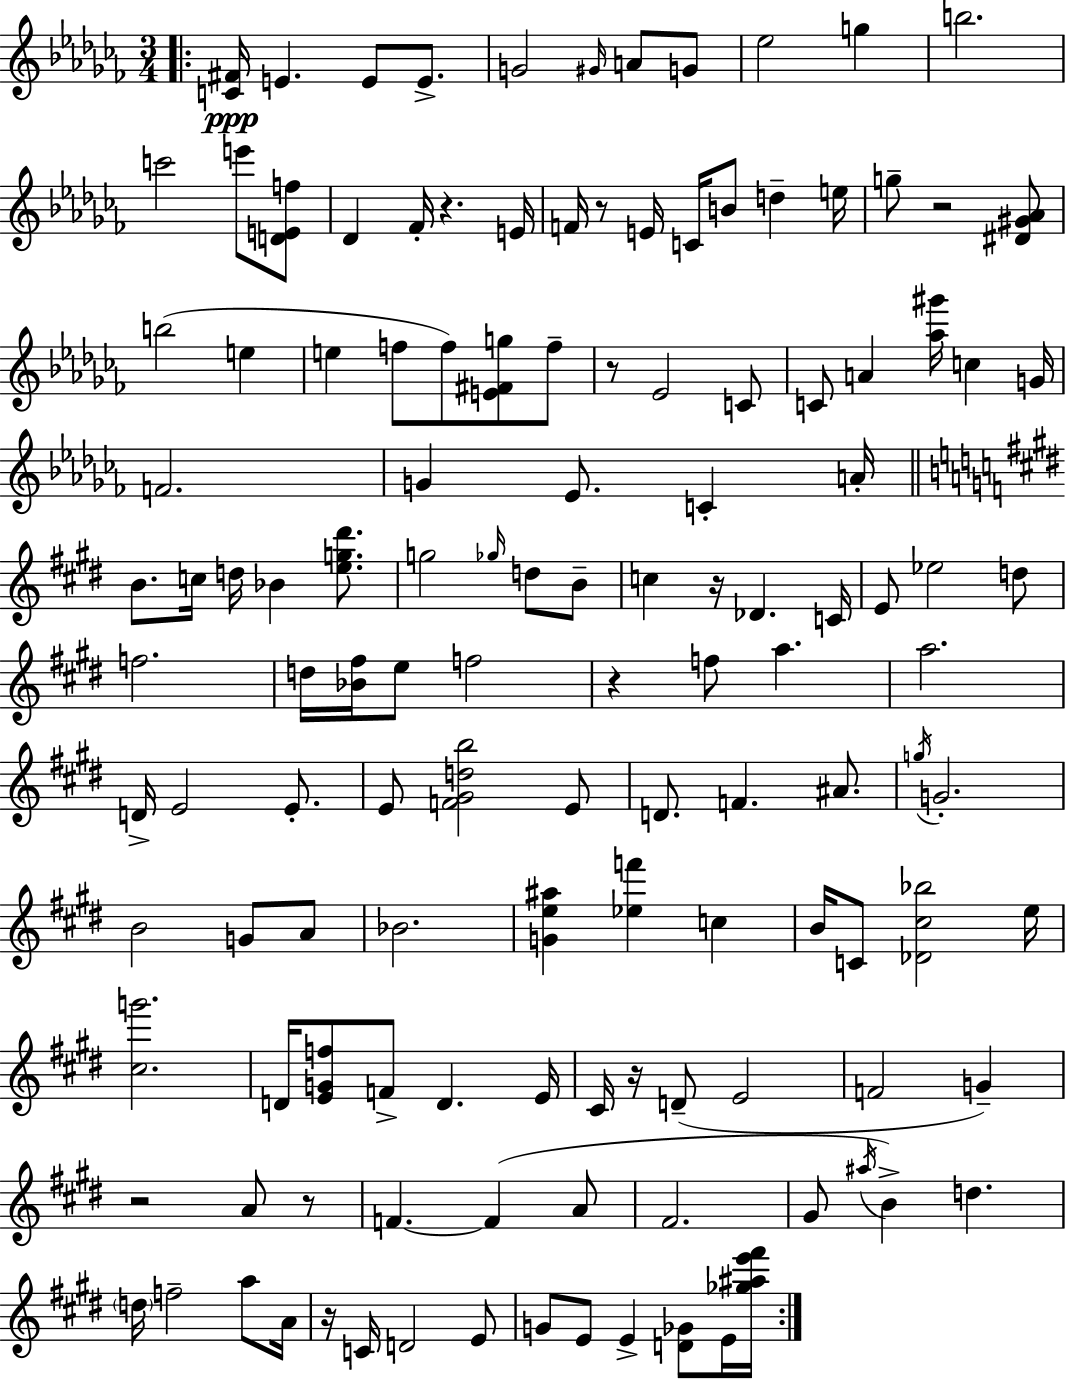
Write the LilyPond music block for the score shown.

{
  \clef treble
  \numericTimeSignature
  \time 3/4
  \key aes \minor
  \repeat volta 2 { \bar ".|:" <c' fis'>16\ppp e'4. e'8 e'8.-> | g'2 \grace { gis'16 } a'8 g'8 | ees''2 g''4 | b''2. | \break c'''2 e'''8 <d' e' f''>8 | des'4 fes'16-. r4. e'16 | f'16 r8 e'16 c'16 b'8 d''4-- e''16 | g''8-- r2 <dis' gis' aes'>8 | \break b''2( e''4 | e''4 f''8 f''8) <e' fis' g''>8 f''8-- | r8 ees'2 c'8 | c'8 a'4 <aes'' gis'''>16 c''4 g'16 | \break f'2. | g'4 ees'8. c'4-. a'16-. | \bar "||" \break \key e \major b'8. c''16 d''16 bes'4 <e'' g'' dis'''>8. | g''2 \grace { ges''16 } d''8 b'8-- | c''4 r16 des'4. c'16 | e'8 ees''2 d''8 | \break f''2. | d''16 <bes' fis''>16 e''8 f''2 | r4 f''8 a''4. | a''2. | \break d'16-> e'2 e'8.-. | e'8 <f' gis' d'' b''>2 e'8 | d'8. f'4. ais'8. | \acciaccatura { g''16 } g'2.-. | \break b'2 g'8 a'8 | bes'2. | <g' e'' ais''>4 <ees'' f'''>4 c''4 | b'16 c'8 <des' cis'' bes''>2 e''16 | \break <cis'' g'''>2. | d'16 <e' g' f''>8 f'8-> d'4. e'16 | cis'16 r16 d'8--( e'2 | f'2 g'4--) | \break r2 a'8 r8 | f'4.~ f'4( a'8 | fis'2. | gis'8 \acciaccatura { ais''16 } b'4->) d''4. | \break \parenthesize d''16 f''2-- a''8 a'16 | r16 c'16 d'2 e'8 | g'8 e'8 e'4-> <d' ges'>8 e'16 <ges'' ais'' e''' fis'''>16 | }
}